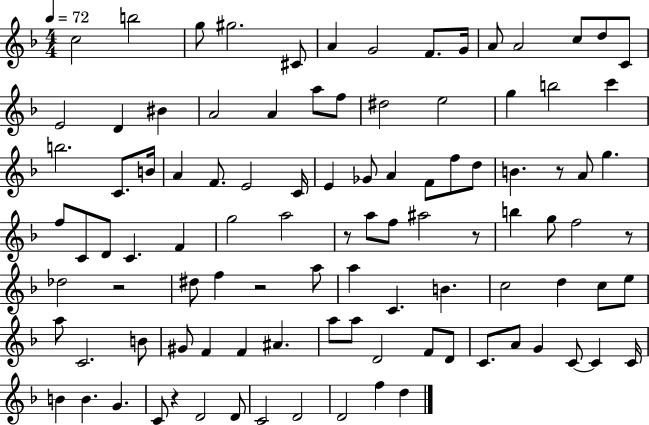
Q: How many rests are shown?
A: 7